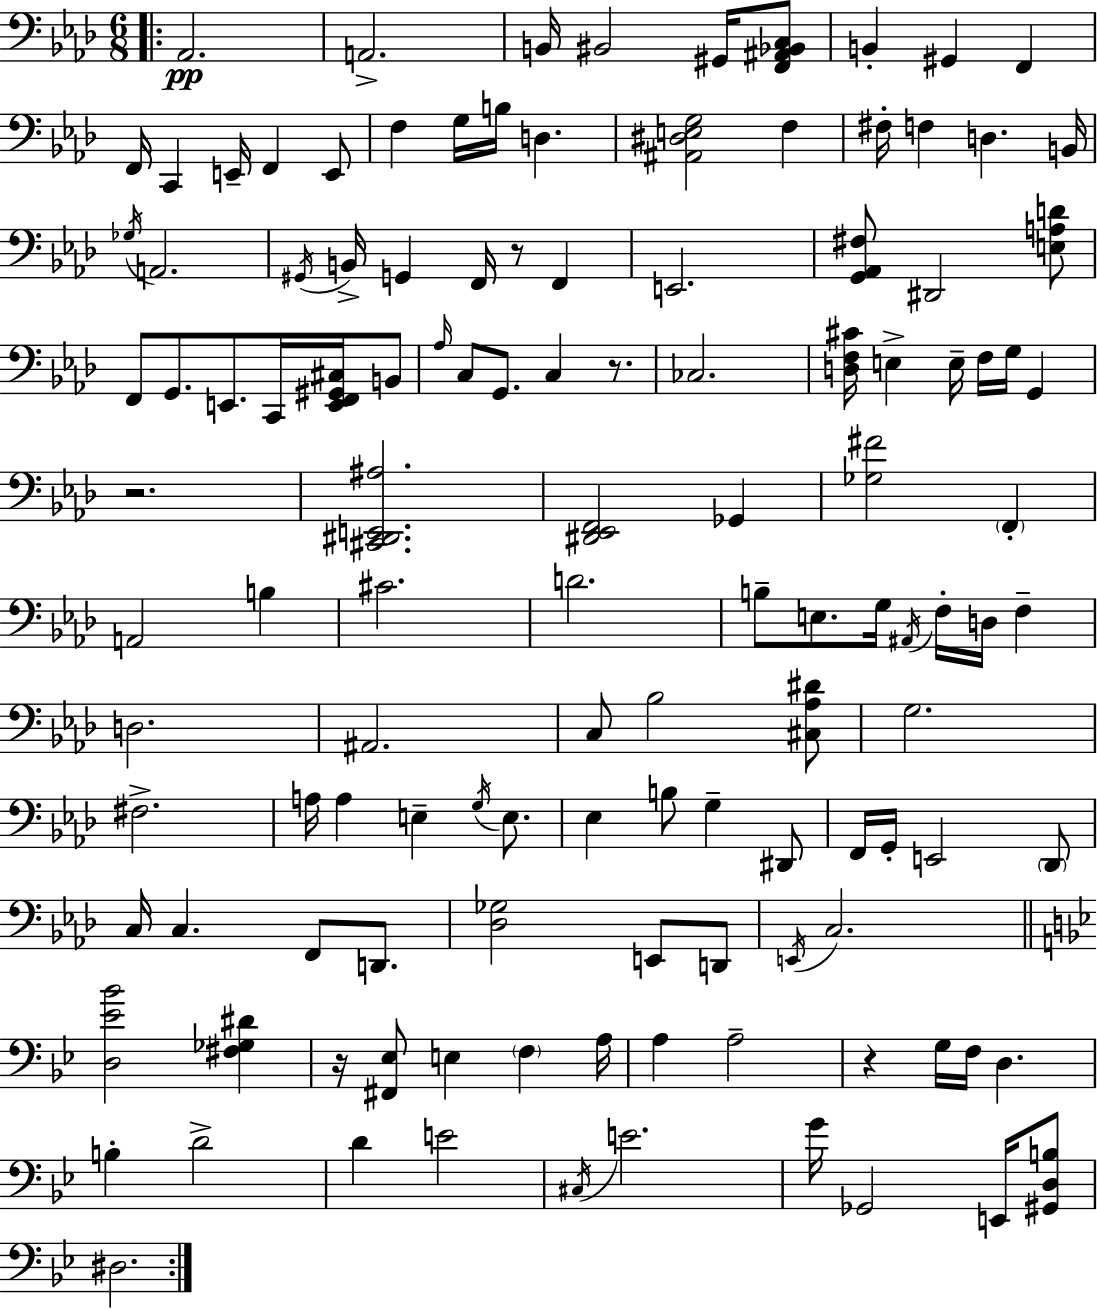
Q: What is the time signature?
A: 6/8